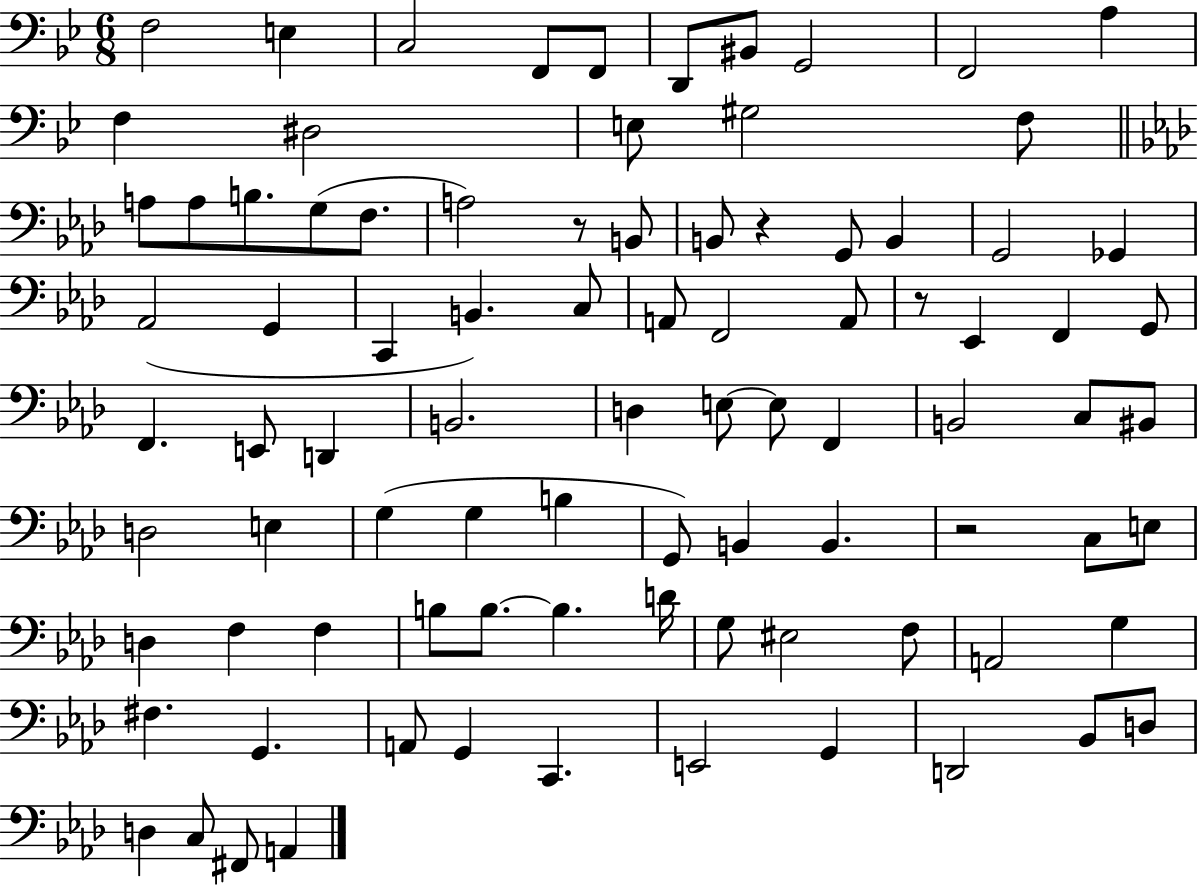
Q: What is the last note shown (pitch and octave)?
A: A2